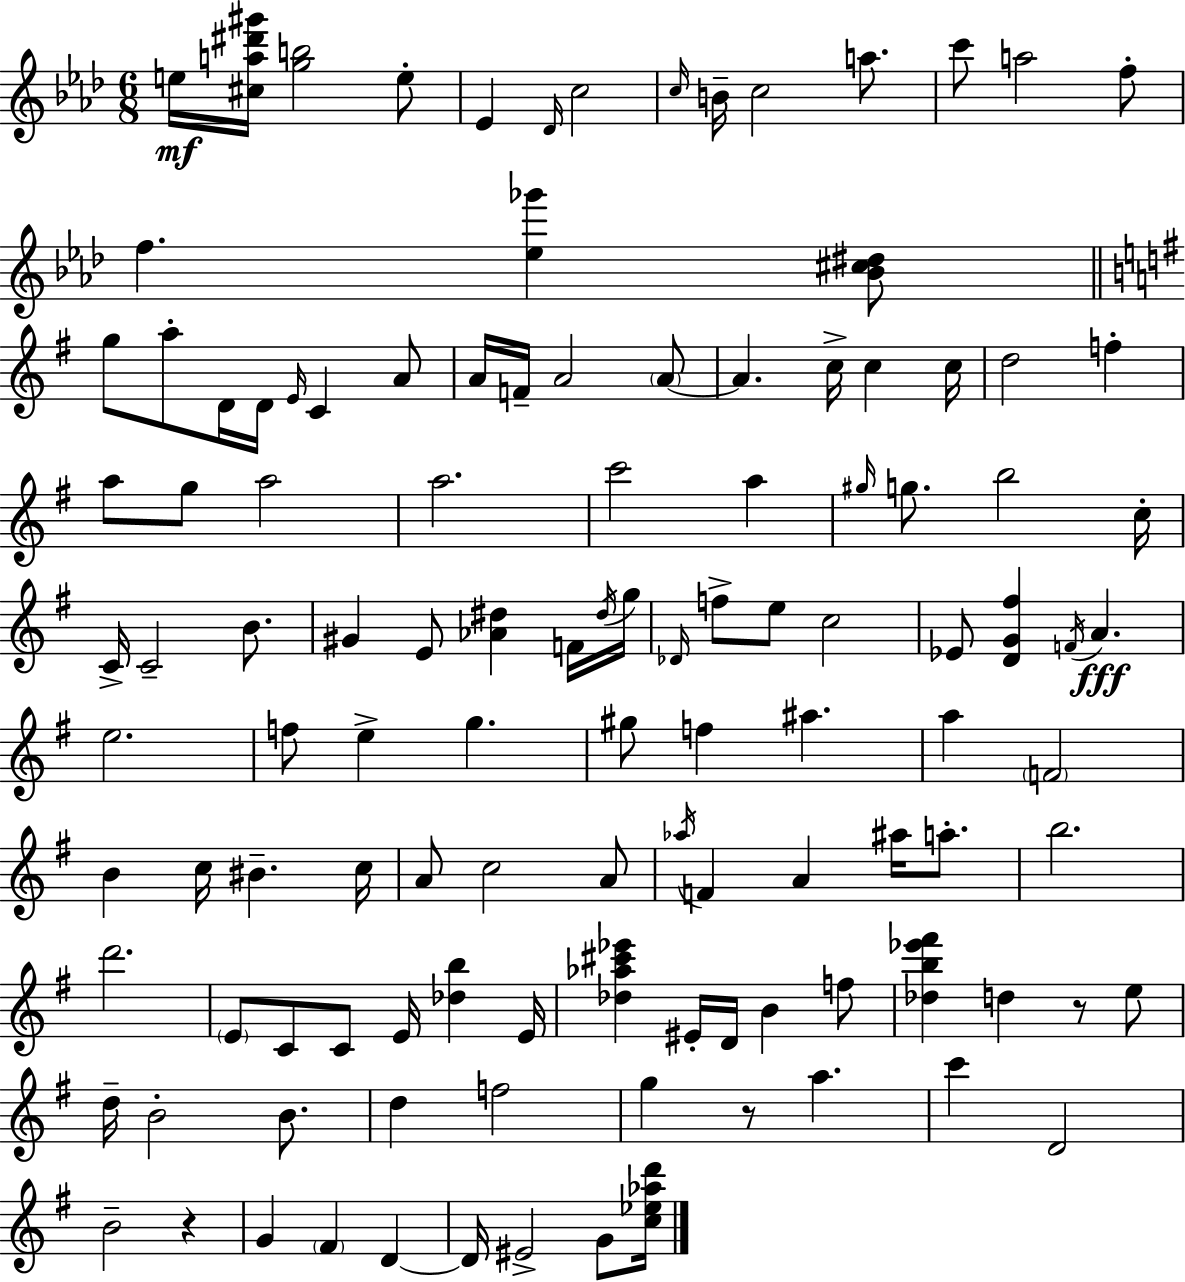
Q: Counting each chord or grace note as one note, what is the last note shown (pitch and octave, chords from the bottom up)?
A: [C5,Eb5,Ab5,D6]